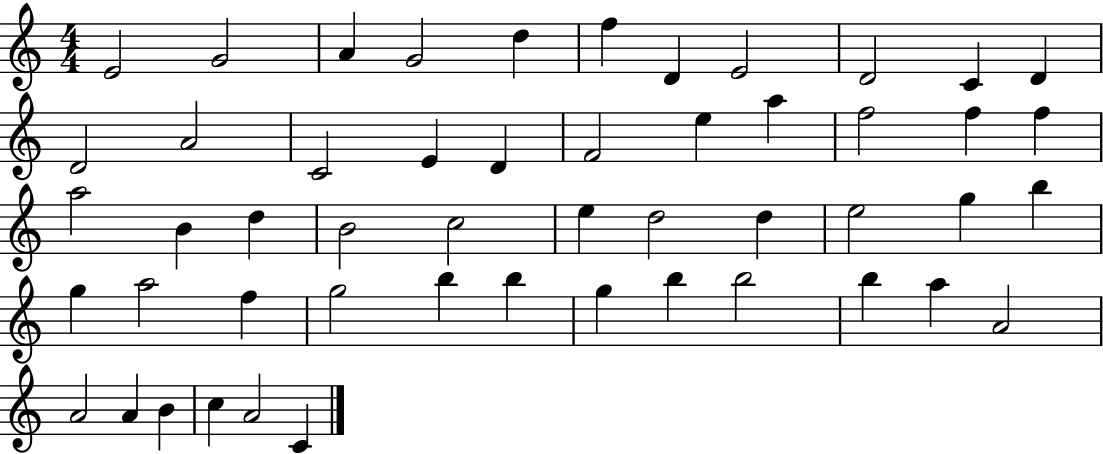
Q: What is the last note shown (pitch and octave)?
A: C4